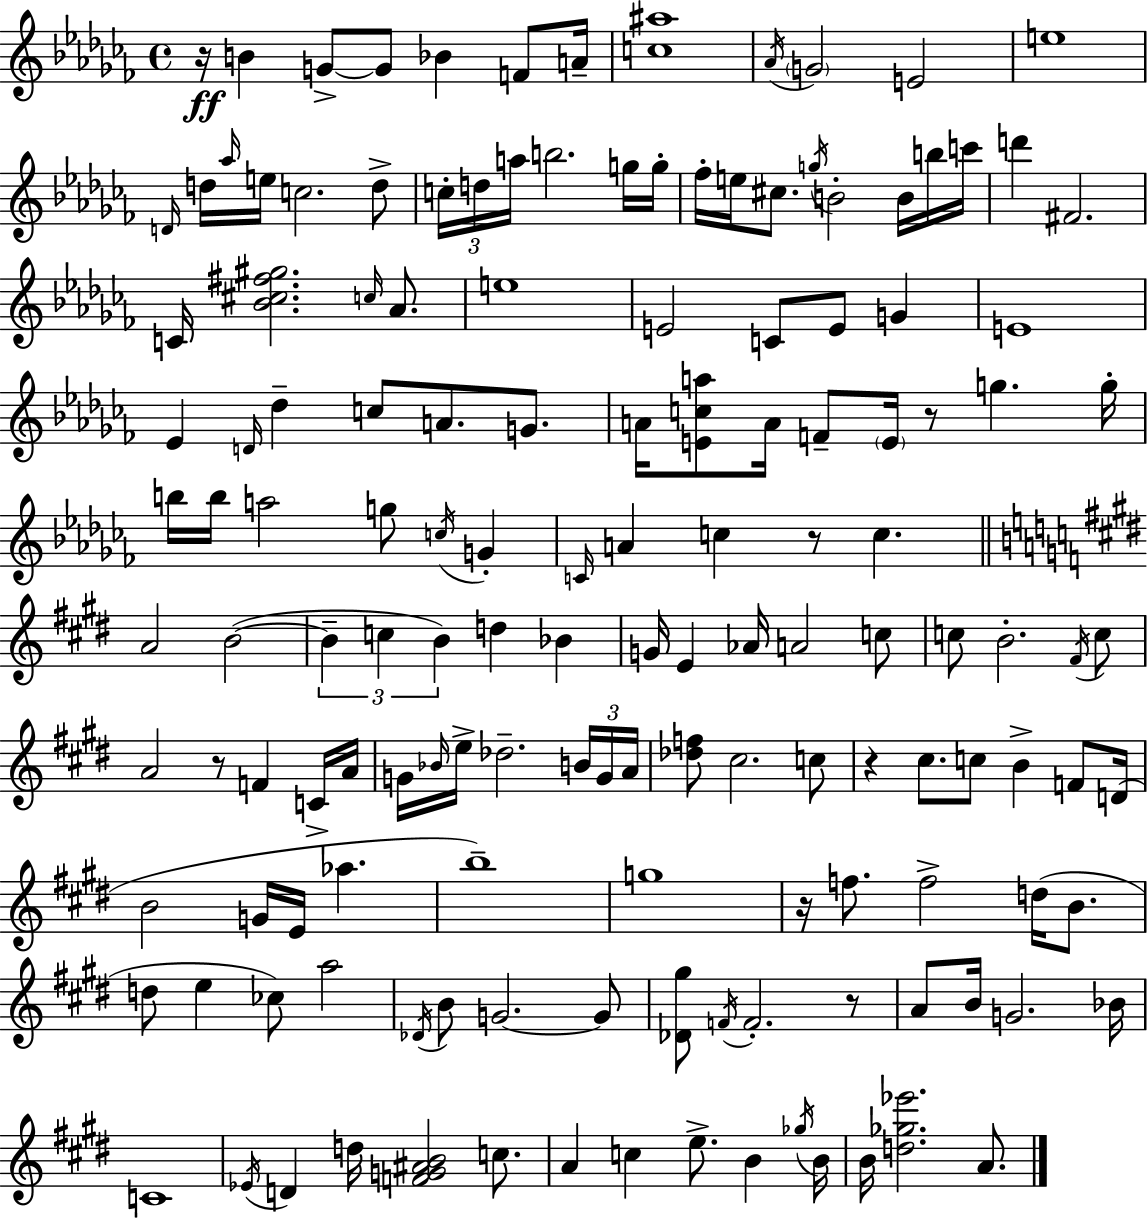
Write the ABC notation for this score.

X:1
T:
M:C
L:1/8
K:Abm
!ff!z/2 =B2 !accent!=G- =G _B2 =F !tenuto!=A/2 | [=c^a]8 | {/A/2} =G4 =E4 | =e8 |
{=D/2} =d/2 {a/2} =e/2 =c6 !accent!=d | (3.=c/2 =d/2 =a/2 =b6 =g/2 .=g/2 | .f/2 =e/2 ^c3/2 {/=g/2} .=B4 =B/2 =b/2 =c'/2 | =d'2 ^F6 |
=C/2 [B^c^f^g]6 {=c/2} A3/2 | =e8 | =E4 =C =E =G2 | =E8 |
E2 {=D/2} !tenuto!_d2 =c =A3/2 =G3/2 | =A/2 [=E=c=a] =A/2 !tenuto!=F =E/2 z =g3 .=g/2 | =b/2 =b/2 =a4 =g {/=c/2} .=G2 | {=C/2} =A2 =c2 z =c3 ||
K:E
A4 (B4- | (3!tenuto!B2 =c2 B2) =d2 _B2 | =G/2 E2 _A/2 =A4 =c | =c .B6 {/F/2} =c |
A4 z =F2 !accent!=C/2 A/2 | =G/2 {_B/2} !accent!e/2 !tenuto!_d6 (3=B/2 =G/2 A/2 | [_d=f] c6 =c | z2 c3/2 =c !accent!B2 =F (=D/2 |
B4 =G/2 E/2 _a3 | !tenuto!b8) | =g8 | z/2 =f3/2 !accent!=f4 (=d/2 B3/2 |
=d e2 _c) a4 | {/_D/2} B =G6- =G | [_Dg] {/=F/2} .=F6 z | A B/2 =G6 _B/2 |
=C8 | {/_E/2} =D2 =d/2 [=F=G^AB]4 =c3/2 | A2 =c2 !accent!e3/2 B2 {/_g/2} B/2 | B/2 [=d_g_e']6 A3/2 |]